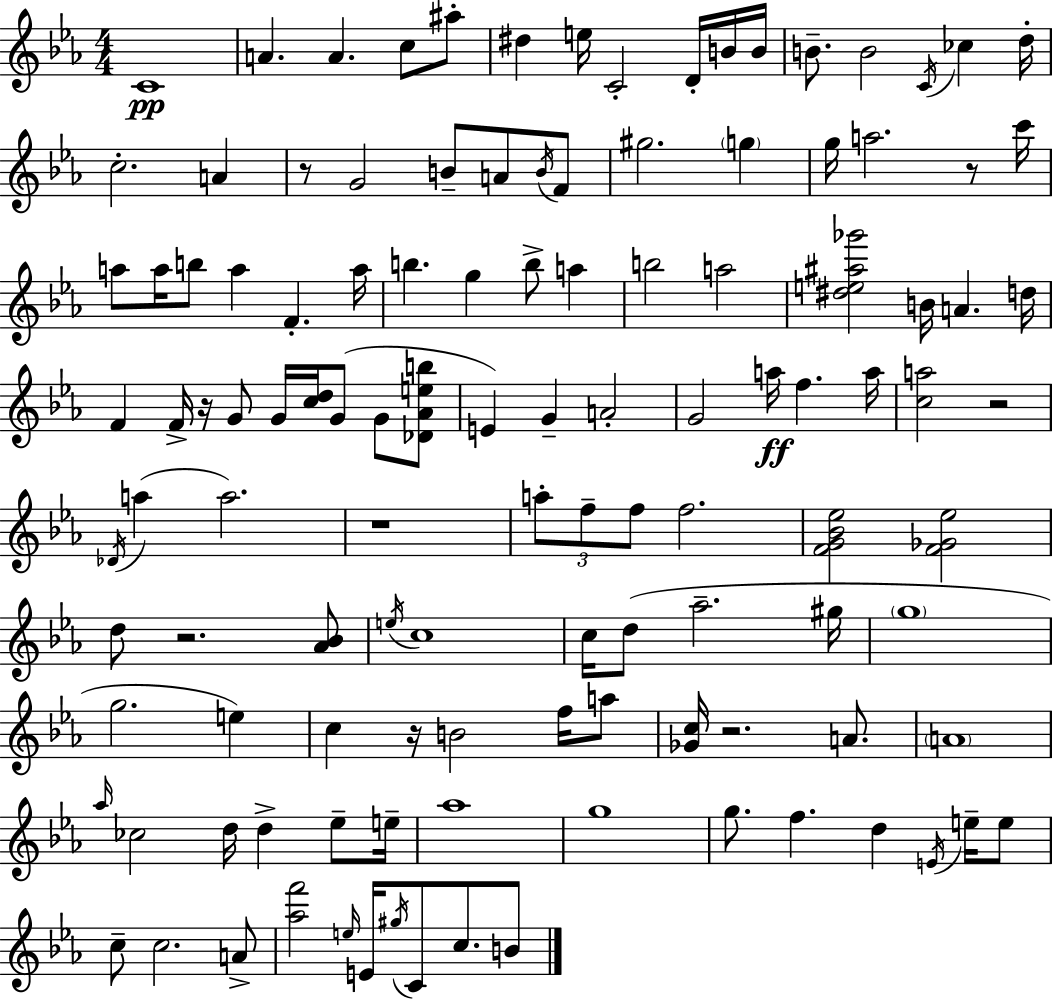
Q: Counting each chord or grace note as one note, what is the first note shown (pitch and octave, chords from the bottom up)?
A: C4